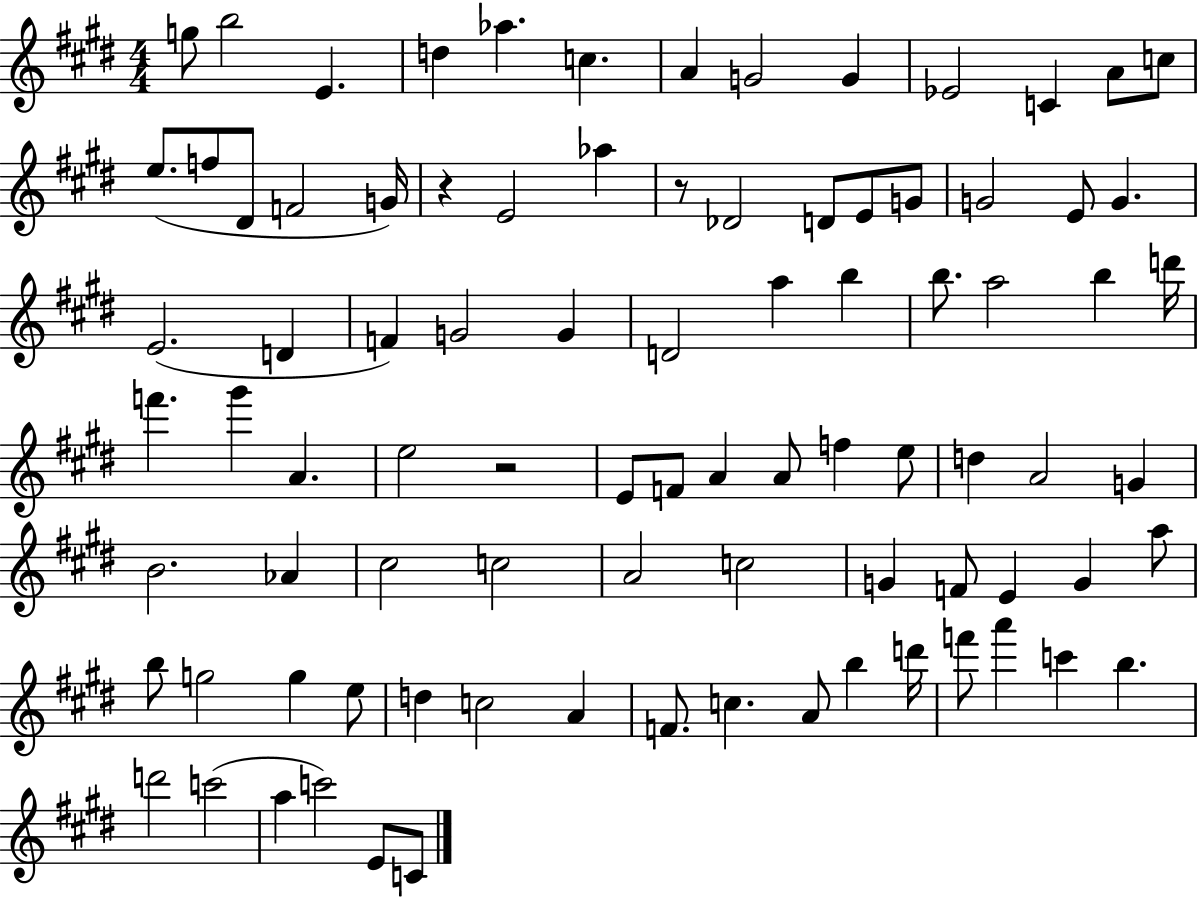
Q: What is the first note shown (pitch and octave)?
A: G5